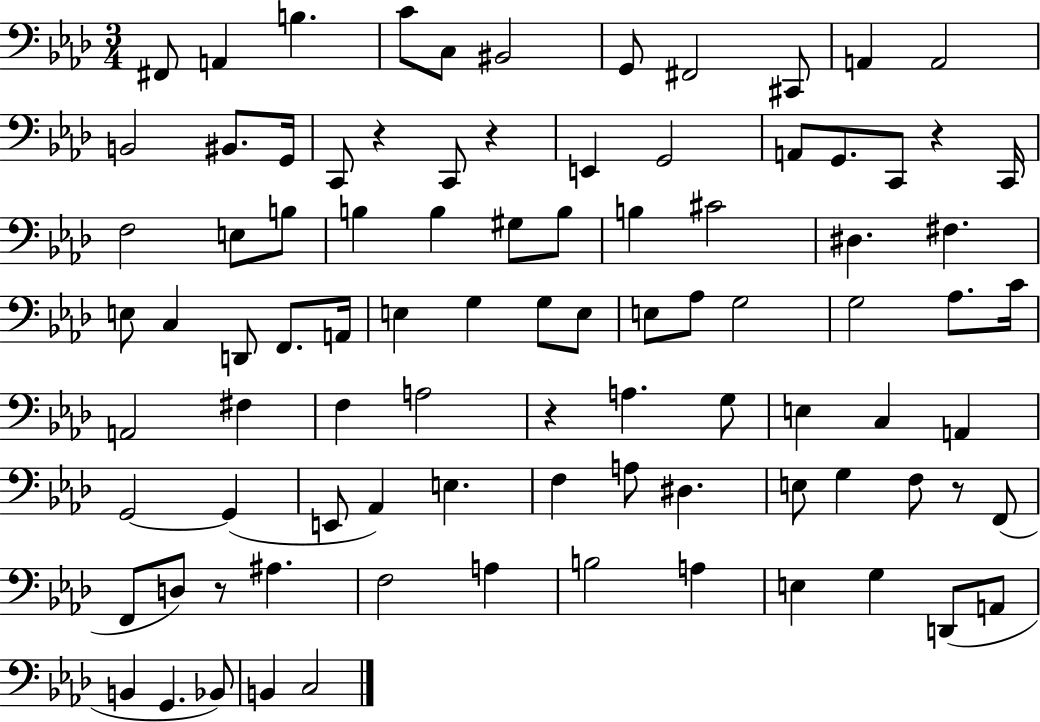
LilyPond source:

{
  \clef bass
  \numericTimeSignature
  \time 3/4
  \key aes \major
  fis,8 a,4 b4. | c'8 c8 bis,2 | g,8 fis,2 cis,8 | a,4 a,2 | \break b,2 bis,8. g,16 | c,8 r4 c,8 r4 | e,4 g,2 | a,8 g,8. c,8 r4 c,16 | \break f2 e8 b8 | b4 b4 gis8 b8 | b4 cis'2 | dis4. fis4. | \break e8 c4 d,8 f,8. a,16 | e4 g4 g8 e8 | e8 aes8 g2 | g2 aes8. c'16 | \break a,2 fis4 | f4 a2 | r4 a4. g8 | e4 c4 a,4 | \break g,2~ g,4( | e,8 aes,4) e4. | f4 a8 dis4. | e8 g4 f8 r8 f,8( | \break f,8 d8) r8 ais4. | f2 a4 | b2 a4 | e4 g4 d,8( a,8 | \break b,4 g,4. bes,8) | b,4 c2 | \bar "|."
}